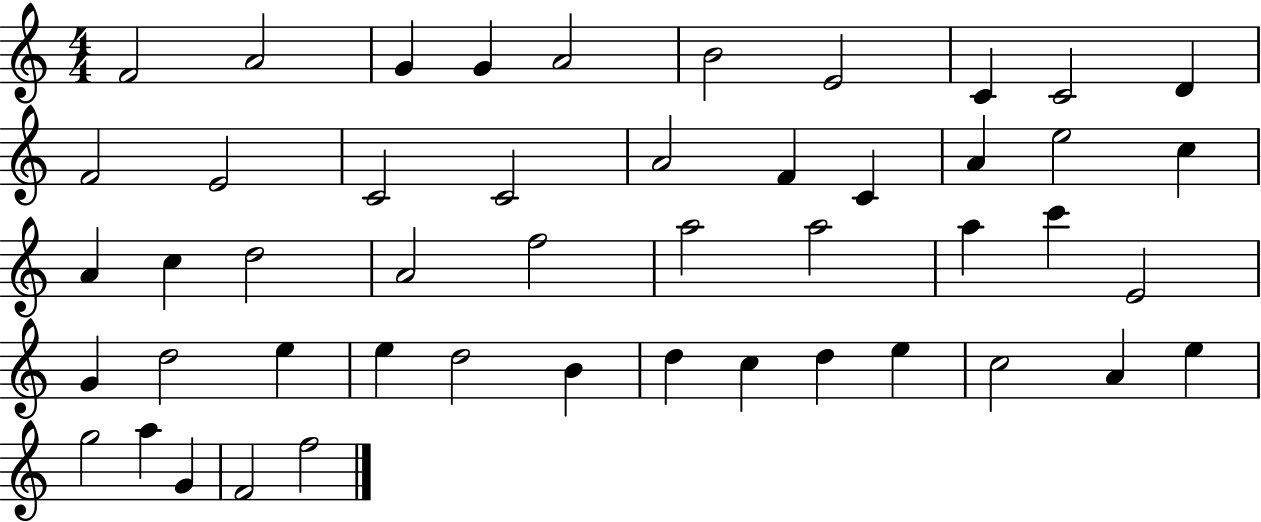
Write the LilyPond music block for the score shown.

{
  \clef treble
  \numericTimeSignature
  \time 4/4
  \key c \major
  f'2 a'2 | g'4 g'4 a'2 | b'2 e'2 | c'4 c'2 d'4 | \break f'2 e'2 | c'2 c'2 | a'2 f'4 c'4 | a'4 e''2 c''4 | \break a'4 c''4 d''2 | a'2 f''2 | a''2 a''2 | a''4 c'''4 e'2 | \break g'4 d''2 e''4 | e''4 d''2 b'4 | d''4 c''4 d''4 e''4 | c''2 a'4 e''4 | \break g''2 a''4 g'4 | f'2 f''2 | \bar "|."
}